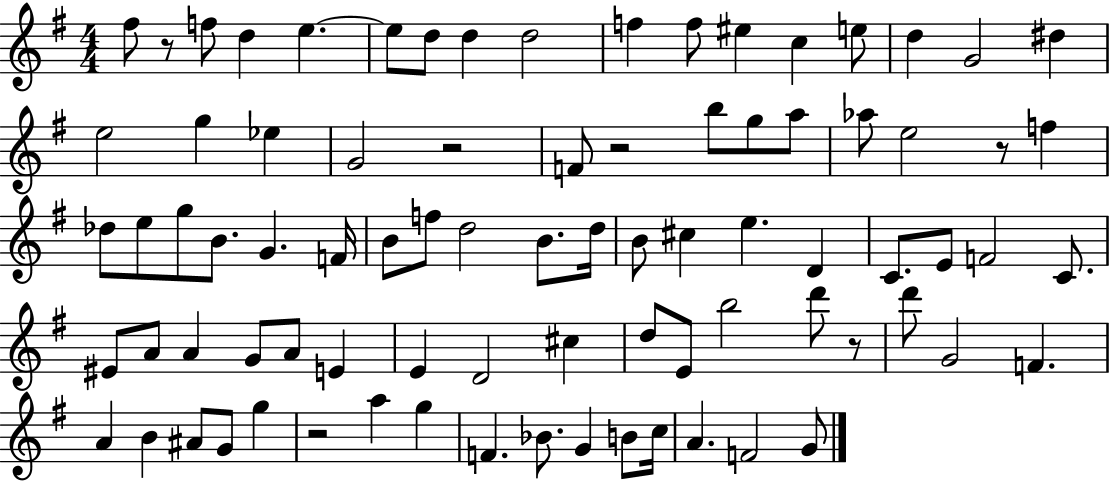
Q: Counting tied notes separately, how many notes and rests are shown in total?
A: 83